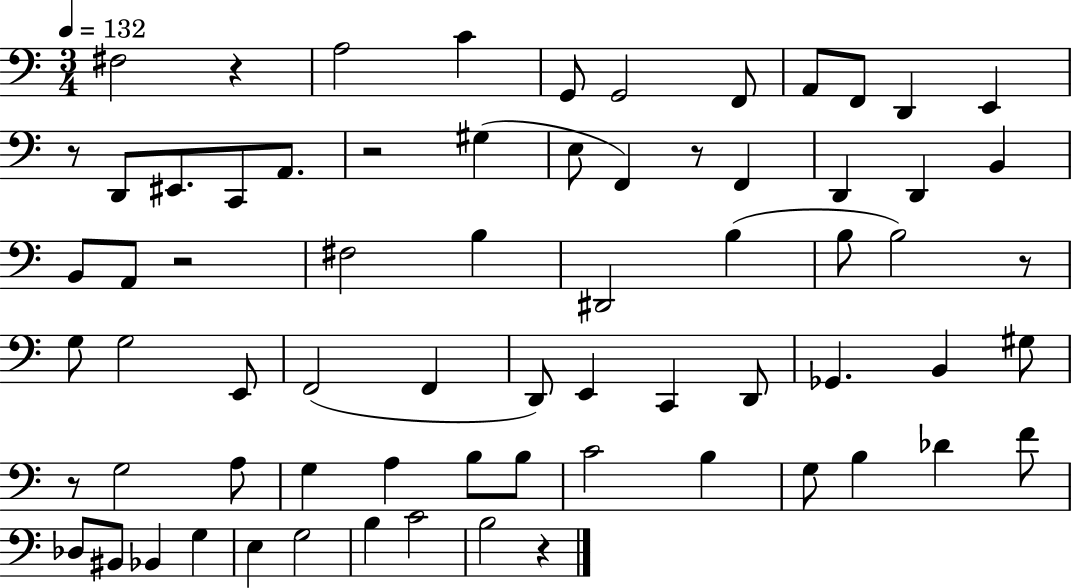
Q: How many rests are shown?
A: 8